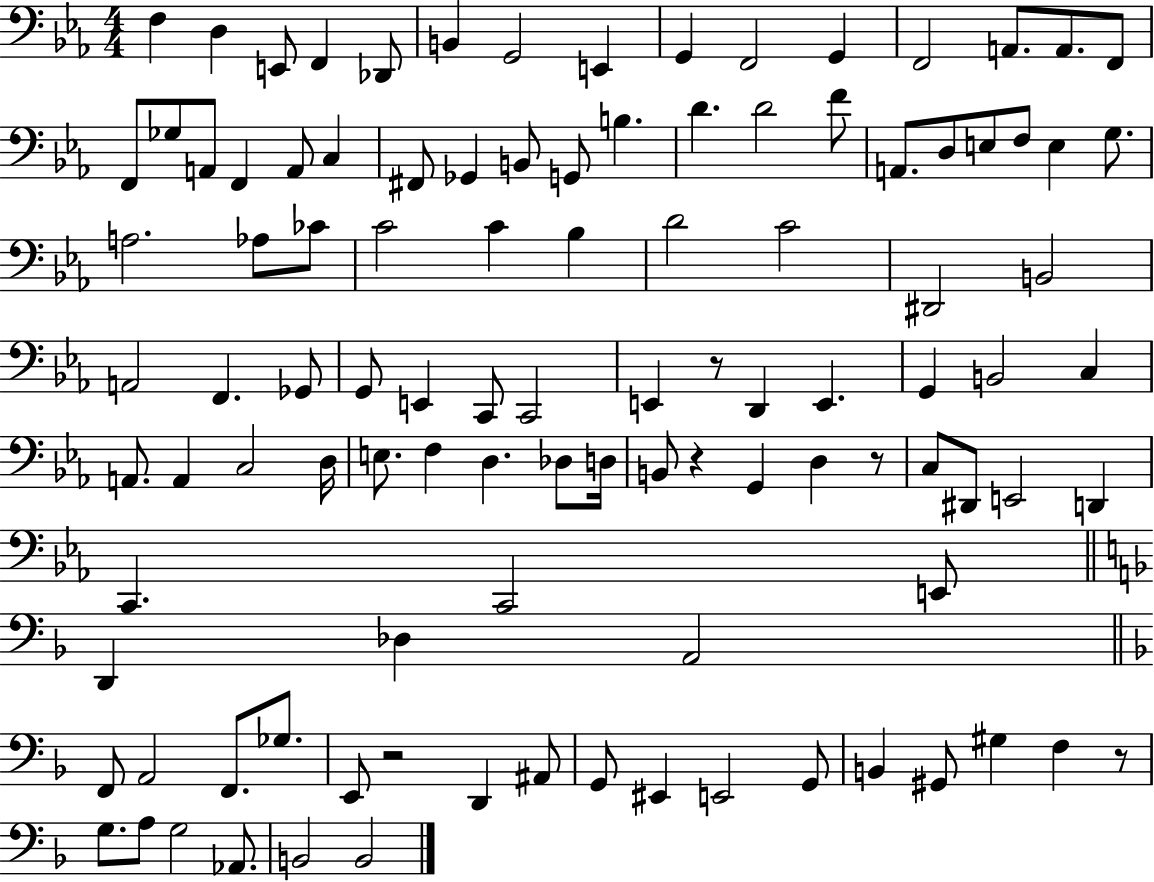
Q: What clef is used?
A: bass